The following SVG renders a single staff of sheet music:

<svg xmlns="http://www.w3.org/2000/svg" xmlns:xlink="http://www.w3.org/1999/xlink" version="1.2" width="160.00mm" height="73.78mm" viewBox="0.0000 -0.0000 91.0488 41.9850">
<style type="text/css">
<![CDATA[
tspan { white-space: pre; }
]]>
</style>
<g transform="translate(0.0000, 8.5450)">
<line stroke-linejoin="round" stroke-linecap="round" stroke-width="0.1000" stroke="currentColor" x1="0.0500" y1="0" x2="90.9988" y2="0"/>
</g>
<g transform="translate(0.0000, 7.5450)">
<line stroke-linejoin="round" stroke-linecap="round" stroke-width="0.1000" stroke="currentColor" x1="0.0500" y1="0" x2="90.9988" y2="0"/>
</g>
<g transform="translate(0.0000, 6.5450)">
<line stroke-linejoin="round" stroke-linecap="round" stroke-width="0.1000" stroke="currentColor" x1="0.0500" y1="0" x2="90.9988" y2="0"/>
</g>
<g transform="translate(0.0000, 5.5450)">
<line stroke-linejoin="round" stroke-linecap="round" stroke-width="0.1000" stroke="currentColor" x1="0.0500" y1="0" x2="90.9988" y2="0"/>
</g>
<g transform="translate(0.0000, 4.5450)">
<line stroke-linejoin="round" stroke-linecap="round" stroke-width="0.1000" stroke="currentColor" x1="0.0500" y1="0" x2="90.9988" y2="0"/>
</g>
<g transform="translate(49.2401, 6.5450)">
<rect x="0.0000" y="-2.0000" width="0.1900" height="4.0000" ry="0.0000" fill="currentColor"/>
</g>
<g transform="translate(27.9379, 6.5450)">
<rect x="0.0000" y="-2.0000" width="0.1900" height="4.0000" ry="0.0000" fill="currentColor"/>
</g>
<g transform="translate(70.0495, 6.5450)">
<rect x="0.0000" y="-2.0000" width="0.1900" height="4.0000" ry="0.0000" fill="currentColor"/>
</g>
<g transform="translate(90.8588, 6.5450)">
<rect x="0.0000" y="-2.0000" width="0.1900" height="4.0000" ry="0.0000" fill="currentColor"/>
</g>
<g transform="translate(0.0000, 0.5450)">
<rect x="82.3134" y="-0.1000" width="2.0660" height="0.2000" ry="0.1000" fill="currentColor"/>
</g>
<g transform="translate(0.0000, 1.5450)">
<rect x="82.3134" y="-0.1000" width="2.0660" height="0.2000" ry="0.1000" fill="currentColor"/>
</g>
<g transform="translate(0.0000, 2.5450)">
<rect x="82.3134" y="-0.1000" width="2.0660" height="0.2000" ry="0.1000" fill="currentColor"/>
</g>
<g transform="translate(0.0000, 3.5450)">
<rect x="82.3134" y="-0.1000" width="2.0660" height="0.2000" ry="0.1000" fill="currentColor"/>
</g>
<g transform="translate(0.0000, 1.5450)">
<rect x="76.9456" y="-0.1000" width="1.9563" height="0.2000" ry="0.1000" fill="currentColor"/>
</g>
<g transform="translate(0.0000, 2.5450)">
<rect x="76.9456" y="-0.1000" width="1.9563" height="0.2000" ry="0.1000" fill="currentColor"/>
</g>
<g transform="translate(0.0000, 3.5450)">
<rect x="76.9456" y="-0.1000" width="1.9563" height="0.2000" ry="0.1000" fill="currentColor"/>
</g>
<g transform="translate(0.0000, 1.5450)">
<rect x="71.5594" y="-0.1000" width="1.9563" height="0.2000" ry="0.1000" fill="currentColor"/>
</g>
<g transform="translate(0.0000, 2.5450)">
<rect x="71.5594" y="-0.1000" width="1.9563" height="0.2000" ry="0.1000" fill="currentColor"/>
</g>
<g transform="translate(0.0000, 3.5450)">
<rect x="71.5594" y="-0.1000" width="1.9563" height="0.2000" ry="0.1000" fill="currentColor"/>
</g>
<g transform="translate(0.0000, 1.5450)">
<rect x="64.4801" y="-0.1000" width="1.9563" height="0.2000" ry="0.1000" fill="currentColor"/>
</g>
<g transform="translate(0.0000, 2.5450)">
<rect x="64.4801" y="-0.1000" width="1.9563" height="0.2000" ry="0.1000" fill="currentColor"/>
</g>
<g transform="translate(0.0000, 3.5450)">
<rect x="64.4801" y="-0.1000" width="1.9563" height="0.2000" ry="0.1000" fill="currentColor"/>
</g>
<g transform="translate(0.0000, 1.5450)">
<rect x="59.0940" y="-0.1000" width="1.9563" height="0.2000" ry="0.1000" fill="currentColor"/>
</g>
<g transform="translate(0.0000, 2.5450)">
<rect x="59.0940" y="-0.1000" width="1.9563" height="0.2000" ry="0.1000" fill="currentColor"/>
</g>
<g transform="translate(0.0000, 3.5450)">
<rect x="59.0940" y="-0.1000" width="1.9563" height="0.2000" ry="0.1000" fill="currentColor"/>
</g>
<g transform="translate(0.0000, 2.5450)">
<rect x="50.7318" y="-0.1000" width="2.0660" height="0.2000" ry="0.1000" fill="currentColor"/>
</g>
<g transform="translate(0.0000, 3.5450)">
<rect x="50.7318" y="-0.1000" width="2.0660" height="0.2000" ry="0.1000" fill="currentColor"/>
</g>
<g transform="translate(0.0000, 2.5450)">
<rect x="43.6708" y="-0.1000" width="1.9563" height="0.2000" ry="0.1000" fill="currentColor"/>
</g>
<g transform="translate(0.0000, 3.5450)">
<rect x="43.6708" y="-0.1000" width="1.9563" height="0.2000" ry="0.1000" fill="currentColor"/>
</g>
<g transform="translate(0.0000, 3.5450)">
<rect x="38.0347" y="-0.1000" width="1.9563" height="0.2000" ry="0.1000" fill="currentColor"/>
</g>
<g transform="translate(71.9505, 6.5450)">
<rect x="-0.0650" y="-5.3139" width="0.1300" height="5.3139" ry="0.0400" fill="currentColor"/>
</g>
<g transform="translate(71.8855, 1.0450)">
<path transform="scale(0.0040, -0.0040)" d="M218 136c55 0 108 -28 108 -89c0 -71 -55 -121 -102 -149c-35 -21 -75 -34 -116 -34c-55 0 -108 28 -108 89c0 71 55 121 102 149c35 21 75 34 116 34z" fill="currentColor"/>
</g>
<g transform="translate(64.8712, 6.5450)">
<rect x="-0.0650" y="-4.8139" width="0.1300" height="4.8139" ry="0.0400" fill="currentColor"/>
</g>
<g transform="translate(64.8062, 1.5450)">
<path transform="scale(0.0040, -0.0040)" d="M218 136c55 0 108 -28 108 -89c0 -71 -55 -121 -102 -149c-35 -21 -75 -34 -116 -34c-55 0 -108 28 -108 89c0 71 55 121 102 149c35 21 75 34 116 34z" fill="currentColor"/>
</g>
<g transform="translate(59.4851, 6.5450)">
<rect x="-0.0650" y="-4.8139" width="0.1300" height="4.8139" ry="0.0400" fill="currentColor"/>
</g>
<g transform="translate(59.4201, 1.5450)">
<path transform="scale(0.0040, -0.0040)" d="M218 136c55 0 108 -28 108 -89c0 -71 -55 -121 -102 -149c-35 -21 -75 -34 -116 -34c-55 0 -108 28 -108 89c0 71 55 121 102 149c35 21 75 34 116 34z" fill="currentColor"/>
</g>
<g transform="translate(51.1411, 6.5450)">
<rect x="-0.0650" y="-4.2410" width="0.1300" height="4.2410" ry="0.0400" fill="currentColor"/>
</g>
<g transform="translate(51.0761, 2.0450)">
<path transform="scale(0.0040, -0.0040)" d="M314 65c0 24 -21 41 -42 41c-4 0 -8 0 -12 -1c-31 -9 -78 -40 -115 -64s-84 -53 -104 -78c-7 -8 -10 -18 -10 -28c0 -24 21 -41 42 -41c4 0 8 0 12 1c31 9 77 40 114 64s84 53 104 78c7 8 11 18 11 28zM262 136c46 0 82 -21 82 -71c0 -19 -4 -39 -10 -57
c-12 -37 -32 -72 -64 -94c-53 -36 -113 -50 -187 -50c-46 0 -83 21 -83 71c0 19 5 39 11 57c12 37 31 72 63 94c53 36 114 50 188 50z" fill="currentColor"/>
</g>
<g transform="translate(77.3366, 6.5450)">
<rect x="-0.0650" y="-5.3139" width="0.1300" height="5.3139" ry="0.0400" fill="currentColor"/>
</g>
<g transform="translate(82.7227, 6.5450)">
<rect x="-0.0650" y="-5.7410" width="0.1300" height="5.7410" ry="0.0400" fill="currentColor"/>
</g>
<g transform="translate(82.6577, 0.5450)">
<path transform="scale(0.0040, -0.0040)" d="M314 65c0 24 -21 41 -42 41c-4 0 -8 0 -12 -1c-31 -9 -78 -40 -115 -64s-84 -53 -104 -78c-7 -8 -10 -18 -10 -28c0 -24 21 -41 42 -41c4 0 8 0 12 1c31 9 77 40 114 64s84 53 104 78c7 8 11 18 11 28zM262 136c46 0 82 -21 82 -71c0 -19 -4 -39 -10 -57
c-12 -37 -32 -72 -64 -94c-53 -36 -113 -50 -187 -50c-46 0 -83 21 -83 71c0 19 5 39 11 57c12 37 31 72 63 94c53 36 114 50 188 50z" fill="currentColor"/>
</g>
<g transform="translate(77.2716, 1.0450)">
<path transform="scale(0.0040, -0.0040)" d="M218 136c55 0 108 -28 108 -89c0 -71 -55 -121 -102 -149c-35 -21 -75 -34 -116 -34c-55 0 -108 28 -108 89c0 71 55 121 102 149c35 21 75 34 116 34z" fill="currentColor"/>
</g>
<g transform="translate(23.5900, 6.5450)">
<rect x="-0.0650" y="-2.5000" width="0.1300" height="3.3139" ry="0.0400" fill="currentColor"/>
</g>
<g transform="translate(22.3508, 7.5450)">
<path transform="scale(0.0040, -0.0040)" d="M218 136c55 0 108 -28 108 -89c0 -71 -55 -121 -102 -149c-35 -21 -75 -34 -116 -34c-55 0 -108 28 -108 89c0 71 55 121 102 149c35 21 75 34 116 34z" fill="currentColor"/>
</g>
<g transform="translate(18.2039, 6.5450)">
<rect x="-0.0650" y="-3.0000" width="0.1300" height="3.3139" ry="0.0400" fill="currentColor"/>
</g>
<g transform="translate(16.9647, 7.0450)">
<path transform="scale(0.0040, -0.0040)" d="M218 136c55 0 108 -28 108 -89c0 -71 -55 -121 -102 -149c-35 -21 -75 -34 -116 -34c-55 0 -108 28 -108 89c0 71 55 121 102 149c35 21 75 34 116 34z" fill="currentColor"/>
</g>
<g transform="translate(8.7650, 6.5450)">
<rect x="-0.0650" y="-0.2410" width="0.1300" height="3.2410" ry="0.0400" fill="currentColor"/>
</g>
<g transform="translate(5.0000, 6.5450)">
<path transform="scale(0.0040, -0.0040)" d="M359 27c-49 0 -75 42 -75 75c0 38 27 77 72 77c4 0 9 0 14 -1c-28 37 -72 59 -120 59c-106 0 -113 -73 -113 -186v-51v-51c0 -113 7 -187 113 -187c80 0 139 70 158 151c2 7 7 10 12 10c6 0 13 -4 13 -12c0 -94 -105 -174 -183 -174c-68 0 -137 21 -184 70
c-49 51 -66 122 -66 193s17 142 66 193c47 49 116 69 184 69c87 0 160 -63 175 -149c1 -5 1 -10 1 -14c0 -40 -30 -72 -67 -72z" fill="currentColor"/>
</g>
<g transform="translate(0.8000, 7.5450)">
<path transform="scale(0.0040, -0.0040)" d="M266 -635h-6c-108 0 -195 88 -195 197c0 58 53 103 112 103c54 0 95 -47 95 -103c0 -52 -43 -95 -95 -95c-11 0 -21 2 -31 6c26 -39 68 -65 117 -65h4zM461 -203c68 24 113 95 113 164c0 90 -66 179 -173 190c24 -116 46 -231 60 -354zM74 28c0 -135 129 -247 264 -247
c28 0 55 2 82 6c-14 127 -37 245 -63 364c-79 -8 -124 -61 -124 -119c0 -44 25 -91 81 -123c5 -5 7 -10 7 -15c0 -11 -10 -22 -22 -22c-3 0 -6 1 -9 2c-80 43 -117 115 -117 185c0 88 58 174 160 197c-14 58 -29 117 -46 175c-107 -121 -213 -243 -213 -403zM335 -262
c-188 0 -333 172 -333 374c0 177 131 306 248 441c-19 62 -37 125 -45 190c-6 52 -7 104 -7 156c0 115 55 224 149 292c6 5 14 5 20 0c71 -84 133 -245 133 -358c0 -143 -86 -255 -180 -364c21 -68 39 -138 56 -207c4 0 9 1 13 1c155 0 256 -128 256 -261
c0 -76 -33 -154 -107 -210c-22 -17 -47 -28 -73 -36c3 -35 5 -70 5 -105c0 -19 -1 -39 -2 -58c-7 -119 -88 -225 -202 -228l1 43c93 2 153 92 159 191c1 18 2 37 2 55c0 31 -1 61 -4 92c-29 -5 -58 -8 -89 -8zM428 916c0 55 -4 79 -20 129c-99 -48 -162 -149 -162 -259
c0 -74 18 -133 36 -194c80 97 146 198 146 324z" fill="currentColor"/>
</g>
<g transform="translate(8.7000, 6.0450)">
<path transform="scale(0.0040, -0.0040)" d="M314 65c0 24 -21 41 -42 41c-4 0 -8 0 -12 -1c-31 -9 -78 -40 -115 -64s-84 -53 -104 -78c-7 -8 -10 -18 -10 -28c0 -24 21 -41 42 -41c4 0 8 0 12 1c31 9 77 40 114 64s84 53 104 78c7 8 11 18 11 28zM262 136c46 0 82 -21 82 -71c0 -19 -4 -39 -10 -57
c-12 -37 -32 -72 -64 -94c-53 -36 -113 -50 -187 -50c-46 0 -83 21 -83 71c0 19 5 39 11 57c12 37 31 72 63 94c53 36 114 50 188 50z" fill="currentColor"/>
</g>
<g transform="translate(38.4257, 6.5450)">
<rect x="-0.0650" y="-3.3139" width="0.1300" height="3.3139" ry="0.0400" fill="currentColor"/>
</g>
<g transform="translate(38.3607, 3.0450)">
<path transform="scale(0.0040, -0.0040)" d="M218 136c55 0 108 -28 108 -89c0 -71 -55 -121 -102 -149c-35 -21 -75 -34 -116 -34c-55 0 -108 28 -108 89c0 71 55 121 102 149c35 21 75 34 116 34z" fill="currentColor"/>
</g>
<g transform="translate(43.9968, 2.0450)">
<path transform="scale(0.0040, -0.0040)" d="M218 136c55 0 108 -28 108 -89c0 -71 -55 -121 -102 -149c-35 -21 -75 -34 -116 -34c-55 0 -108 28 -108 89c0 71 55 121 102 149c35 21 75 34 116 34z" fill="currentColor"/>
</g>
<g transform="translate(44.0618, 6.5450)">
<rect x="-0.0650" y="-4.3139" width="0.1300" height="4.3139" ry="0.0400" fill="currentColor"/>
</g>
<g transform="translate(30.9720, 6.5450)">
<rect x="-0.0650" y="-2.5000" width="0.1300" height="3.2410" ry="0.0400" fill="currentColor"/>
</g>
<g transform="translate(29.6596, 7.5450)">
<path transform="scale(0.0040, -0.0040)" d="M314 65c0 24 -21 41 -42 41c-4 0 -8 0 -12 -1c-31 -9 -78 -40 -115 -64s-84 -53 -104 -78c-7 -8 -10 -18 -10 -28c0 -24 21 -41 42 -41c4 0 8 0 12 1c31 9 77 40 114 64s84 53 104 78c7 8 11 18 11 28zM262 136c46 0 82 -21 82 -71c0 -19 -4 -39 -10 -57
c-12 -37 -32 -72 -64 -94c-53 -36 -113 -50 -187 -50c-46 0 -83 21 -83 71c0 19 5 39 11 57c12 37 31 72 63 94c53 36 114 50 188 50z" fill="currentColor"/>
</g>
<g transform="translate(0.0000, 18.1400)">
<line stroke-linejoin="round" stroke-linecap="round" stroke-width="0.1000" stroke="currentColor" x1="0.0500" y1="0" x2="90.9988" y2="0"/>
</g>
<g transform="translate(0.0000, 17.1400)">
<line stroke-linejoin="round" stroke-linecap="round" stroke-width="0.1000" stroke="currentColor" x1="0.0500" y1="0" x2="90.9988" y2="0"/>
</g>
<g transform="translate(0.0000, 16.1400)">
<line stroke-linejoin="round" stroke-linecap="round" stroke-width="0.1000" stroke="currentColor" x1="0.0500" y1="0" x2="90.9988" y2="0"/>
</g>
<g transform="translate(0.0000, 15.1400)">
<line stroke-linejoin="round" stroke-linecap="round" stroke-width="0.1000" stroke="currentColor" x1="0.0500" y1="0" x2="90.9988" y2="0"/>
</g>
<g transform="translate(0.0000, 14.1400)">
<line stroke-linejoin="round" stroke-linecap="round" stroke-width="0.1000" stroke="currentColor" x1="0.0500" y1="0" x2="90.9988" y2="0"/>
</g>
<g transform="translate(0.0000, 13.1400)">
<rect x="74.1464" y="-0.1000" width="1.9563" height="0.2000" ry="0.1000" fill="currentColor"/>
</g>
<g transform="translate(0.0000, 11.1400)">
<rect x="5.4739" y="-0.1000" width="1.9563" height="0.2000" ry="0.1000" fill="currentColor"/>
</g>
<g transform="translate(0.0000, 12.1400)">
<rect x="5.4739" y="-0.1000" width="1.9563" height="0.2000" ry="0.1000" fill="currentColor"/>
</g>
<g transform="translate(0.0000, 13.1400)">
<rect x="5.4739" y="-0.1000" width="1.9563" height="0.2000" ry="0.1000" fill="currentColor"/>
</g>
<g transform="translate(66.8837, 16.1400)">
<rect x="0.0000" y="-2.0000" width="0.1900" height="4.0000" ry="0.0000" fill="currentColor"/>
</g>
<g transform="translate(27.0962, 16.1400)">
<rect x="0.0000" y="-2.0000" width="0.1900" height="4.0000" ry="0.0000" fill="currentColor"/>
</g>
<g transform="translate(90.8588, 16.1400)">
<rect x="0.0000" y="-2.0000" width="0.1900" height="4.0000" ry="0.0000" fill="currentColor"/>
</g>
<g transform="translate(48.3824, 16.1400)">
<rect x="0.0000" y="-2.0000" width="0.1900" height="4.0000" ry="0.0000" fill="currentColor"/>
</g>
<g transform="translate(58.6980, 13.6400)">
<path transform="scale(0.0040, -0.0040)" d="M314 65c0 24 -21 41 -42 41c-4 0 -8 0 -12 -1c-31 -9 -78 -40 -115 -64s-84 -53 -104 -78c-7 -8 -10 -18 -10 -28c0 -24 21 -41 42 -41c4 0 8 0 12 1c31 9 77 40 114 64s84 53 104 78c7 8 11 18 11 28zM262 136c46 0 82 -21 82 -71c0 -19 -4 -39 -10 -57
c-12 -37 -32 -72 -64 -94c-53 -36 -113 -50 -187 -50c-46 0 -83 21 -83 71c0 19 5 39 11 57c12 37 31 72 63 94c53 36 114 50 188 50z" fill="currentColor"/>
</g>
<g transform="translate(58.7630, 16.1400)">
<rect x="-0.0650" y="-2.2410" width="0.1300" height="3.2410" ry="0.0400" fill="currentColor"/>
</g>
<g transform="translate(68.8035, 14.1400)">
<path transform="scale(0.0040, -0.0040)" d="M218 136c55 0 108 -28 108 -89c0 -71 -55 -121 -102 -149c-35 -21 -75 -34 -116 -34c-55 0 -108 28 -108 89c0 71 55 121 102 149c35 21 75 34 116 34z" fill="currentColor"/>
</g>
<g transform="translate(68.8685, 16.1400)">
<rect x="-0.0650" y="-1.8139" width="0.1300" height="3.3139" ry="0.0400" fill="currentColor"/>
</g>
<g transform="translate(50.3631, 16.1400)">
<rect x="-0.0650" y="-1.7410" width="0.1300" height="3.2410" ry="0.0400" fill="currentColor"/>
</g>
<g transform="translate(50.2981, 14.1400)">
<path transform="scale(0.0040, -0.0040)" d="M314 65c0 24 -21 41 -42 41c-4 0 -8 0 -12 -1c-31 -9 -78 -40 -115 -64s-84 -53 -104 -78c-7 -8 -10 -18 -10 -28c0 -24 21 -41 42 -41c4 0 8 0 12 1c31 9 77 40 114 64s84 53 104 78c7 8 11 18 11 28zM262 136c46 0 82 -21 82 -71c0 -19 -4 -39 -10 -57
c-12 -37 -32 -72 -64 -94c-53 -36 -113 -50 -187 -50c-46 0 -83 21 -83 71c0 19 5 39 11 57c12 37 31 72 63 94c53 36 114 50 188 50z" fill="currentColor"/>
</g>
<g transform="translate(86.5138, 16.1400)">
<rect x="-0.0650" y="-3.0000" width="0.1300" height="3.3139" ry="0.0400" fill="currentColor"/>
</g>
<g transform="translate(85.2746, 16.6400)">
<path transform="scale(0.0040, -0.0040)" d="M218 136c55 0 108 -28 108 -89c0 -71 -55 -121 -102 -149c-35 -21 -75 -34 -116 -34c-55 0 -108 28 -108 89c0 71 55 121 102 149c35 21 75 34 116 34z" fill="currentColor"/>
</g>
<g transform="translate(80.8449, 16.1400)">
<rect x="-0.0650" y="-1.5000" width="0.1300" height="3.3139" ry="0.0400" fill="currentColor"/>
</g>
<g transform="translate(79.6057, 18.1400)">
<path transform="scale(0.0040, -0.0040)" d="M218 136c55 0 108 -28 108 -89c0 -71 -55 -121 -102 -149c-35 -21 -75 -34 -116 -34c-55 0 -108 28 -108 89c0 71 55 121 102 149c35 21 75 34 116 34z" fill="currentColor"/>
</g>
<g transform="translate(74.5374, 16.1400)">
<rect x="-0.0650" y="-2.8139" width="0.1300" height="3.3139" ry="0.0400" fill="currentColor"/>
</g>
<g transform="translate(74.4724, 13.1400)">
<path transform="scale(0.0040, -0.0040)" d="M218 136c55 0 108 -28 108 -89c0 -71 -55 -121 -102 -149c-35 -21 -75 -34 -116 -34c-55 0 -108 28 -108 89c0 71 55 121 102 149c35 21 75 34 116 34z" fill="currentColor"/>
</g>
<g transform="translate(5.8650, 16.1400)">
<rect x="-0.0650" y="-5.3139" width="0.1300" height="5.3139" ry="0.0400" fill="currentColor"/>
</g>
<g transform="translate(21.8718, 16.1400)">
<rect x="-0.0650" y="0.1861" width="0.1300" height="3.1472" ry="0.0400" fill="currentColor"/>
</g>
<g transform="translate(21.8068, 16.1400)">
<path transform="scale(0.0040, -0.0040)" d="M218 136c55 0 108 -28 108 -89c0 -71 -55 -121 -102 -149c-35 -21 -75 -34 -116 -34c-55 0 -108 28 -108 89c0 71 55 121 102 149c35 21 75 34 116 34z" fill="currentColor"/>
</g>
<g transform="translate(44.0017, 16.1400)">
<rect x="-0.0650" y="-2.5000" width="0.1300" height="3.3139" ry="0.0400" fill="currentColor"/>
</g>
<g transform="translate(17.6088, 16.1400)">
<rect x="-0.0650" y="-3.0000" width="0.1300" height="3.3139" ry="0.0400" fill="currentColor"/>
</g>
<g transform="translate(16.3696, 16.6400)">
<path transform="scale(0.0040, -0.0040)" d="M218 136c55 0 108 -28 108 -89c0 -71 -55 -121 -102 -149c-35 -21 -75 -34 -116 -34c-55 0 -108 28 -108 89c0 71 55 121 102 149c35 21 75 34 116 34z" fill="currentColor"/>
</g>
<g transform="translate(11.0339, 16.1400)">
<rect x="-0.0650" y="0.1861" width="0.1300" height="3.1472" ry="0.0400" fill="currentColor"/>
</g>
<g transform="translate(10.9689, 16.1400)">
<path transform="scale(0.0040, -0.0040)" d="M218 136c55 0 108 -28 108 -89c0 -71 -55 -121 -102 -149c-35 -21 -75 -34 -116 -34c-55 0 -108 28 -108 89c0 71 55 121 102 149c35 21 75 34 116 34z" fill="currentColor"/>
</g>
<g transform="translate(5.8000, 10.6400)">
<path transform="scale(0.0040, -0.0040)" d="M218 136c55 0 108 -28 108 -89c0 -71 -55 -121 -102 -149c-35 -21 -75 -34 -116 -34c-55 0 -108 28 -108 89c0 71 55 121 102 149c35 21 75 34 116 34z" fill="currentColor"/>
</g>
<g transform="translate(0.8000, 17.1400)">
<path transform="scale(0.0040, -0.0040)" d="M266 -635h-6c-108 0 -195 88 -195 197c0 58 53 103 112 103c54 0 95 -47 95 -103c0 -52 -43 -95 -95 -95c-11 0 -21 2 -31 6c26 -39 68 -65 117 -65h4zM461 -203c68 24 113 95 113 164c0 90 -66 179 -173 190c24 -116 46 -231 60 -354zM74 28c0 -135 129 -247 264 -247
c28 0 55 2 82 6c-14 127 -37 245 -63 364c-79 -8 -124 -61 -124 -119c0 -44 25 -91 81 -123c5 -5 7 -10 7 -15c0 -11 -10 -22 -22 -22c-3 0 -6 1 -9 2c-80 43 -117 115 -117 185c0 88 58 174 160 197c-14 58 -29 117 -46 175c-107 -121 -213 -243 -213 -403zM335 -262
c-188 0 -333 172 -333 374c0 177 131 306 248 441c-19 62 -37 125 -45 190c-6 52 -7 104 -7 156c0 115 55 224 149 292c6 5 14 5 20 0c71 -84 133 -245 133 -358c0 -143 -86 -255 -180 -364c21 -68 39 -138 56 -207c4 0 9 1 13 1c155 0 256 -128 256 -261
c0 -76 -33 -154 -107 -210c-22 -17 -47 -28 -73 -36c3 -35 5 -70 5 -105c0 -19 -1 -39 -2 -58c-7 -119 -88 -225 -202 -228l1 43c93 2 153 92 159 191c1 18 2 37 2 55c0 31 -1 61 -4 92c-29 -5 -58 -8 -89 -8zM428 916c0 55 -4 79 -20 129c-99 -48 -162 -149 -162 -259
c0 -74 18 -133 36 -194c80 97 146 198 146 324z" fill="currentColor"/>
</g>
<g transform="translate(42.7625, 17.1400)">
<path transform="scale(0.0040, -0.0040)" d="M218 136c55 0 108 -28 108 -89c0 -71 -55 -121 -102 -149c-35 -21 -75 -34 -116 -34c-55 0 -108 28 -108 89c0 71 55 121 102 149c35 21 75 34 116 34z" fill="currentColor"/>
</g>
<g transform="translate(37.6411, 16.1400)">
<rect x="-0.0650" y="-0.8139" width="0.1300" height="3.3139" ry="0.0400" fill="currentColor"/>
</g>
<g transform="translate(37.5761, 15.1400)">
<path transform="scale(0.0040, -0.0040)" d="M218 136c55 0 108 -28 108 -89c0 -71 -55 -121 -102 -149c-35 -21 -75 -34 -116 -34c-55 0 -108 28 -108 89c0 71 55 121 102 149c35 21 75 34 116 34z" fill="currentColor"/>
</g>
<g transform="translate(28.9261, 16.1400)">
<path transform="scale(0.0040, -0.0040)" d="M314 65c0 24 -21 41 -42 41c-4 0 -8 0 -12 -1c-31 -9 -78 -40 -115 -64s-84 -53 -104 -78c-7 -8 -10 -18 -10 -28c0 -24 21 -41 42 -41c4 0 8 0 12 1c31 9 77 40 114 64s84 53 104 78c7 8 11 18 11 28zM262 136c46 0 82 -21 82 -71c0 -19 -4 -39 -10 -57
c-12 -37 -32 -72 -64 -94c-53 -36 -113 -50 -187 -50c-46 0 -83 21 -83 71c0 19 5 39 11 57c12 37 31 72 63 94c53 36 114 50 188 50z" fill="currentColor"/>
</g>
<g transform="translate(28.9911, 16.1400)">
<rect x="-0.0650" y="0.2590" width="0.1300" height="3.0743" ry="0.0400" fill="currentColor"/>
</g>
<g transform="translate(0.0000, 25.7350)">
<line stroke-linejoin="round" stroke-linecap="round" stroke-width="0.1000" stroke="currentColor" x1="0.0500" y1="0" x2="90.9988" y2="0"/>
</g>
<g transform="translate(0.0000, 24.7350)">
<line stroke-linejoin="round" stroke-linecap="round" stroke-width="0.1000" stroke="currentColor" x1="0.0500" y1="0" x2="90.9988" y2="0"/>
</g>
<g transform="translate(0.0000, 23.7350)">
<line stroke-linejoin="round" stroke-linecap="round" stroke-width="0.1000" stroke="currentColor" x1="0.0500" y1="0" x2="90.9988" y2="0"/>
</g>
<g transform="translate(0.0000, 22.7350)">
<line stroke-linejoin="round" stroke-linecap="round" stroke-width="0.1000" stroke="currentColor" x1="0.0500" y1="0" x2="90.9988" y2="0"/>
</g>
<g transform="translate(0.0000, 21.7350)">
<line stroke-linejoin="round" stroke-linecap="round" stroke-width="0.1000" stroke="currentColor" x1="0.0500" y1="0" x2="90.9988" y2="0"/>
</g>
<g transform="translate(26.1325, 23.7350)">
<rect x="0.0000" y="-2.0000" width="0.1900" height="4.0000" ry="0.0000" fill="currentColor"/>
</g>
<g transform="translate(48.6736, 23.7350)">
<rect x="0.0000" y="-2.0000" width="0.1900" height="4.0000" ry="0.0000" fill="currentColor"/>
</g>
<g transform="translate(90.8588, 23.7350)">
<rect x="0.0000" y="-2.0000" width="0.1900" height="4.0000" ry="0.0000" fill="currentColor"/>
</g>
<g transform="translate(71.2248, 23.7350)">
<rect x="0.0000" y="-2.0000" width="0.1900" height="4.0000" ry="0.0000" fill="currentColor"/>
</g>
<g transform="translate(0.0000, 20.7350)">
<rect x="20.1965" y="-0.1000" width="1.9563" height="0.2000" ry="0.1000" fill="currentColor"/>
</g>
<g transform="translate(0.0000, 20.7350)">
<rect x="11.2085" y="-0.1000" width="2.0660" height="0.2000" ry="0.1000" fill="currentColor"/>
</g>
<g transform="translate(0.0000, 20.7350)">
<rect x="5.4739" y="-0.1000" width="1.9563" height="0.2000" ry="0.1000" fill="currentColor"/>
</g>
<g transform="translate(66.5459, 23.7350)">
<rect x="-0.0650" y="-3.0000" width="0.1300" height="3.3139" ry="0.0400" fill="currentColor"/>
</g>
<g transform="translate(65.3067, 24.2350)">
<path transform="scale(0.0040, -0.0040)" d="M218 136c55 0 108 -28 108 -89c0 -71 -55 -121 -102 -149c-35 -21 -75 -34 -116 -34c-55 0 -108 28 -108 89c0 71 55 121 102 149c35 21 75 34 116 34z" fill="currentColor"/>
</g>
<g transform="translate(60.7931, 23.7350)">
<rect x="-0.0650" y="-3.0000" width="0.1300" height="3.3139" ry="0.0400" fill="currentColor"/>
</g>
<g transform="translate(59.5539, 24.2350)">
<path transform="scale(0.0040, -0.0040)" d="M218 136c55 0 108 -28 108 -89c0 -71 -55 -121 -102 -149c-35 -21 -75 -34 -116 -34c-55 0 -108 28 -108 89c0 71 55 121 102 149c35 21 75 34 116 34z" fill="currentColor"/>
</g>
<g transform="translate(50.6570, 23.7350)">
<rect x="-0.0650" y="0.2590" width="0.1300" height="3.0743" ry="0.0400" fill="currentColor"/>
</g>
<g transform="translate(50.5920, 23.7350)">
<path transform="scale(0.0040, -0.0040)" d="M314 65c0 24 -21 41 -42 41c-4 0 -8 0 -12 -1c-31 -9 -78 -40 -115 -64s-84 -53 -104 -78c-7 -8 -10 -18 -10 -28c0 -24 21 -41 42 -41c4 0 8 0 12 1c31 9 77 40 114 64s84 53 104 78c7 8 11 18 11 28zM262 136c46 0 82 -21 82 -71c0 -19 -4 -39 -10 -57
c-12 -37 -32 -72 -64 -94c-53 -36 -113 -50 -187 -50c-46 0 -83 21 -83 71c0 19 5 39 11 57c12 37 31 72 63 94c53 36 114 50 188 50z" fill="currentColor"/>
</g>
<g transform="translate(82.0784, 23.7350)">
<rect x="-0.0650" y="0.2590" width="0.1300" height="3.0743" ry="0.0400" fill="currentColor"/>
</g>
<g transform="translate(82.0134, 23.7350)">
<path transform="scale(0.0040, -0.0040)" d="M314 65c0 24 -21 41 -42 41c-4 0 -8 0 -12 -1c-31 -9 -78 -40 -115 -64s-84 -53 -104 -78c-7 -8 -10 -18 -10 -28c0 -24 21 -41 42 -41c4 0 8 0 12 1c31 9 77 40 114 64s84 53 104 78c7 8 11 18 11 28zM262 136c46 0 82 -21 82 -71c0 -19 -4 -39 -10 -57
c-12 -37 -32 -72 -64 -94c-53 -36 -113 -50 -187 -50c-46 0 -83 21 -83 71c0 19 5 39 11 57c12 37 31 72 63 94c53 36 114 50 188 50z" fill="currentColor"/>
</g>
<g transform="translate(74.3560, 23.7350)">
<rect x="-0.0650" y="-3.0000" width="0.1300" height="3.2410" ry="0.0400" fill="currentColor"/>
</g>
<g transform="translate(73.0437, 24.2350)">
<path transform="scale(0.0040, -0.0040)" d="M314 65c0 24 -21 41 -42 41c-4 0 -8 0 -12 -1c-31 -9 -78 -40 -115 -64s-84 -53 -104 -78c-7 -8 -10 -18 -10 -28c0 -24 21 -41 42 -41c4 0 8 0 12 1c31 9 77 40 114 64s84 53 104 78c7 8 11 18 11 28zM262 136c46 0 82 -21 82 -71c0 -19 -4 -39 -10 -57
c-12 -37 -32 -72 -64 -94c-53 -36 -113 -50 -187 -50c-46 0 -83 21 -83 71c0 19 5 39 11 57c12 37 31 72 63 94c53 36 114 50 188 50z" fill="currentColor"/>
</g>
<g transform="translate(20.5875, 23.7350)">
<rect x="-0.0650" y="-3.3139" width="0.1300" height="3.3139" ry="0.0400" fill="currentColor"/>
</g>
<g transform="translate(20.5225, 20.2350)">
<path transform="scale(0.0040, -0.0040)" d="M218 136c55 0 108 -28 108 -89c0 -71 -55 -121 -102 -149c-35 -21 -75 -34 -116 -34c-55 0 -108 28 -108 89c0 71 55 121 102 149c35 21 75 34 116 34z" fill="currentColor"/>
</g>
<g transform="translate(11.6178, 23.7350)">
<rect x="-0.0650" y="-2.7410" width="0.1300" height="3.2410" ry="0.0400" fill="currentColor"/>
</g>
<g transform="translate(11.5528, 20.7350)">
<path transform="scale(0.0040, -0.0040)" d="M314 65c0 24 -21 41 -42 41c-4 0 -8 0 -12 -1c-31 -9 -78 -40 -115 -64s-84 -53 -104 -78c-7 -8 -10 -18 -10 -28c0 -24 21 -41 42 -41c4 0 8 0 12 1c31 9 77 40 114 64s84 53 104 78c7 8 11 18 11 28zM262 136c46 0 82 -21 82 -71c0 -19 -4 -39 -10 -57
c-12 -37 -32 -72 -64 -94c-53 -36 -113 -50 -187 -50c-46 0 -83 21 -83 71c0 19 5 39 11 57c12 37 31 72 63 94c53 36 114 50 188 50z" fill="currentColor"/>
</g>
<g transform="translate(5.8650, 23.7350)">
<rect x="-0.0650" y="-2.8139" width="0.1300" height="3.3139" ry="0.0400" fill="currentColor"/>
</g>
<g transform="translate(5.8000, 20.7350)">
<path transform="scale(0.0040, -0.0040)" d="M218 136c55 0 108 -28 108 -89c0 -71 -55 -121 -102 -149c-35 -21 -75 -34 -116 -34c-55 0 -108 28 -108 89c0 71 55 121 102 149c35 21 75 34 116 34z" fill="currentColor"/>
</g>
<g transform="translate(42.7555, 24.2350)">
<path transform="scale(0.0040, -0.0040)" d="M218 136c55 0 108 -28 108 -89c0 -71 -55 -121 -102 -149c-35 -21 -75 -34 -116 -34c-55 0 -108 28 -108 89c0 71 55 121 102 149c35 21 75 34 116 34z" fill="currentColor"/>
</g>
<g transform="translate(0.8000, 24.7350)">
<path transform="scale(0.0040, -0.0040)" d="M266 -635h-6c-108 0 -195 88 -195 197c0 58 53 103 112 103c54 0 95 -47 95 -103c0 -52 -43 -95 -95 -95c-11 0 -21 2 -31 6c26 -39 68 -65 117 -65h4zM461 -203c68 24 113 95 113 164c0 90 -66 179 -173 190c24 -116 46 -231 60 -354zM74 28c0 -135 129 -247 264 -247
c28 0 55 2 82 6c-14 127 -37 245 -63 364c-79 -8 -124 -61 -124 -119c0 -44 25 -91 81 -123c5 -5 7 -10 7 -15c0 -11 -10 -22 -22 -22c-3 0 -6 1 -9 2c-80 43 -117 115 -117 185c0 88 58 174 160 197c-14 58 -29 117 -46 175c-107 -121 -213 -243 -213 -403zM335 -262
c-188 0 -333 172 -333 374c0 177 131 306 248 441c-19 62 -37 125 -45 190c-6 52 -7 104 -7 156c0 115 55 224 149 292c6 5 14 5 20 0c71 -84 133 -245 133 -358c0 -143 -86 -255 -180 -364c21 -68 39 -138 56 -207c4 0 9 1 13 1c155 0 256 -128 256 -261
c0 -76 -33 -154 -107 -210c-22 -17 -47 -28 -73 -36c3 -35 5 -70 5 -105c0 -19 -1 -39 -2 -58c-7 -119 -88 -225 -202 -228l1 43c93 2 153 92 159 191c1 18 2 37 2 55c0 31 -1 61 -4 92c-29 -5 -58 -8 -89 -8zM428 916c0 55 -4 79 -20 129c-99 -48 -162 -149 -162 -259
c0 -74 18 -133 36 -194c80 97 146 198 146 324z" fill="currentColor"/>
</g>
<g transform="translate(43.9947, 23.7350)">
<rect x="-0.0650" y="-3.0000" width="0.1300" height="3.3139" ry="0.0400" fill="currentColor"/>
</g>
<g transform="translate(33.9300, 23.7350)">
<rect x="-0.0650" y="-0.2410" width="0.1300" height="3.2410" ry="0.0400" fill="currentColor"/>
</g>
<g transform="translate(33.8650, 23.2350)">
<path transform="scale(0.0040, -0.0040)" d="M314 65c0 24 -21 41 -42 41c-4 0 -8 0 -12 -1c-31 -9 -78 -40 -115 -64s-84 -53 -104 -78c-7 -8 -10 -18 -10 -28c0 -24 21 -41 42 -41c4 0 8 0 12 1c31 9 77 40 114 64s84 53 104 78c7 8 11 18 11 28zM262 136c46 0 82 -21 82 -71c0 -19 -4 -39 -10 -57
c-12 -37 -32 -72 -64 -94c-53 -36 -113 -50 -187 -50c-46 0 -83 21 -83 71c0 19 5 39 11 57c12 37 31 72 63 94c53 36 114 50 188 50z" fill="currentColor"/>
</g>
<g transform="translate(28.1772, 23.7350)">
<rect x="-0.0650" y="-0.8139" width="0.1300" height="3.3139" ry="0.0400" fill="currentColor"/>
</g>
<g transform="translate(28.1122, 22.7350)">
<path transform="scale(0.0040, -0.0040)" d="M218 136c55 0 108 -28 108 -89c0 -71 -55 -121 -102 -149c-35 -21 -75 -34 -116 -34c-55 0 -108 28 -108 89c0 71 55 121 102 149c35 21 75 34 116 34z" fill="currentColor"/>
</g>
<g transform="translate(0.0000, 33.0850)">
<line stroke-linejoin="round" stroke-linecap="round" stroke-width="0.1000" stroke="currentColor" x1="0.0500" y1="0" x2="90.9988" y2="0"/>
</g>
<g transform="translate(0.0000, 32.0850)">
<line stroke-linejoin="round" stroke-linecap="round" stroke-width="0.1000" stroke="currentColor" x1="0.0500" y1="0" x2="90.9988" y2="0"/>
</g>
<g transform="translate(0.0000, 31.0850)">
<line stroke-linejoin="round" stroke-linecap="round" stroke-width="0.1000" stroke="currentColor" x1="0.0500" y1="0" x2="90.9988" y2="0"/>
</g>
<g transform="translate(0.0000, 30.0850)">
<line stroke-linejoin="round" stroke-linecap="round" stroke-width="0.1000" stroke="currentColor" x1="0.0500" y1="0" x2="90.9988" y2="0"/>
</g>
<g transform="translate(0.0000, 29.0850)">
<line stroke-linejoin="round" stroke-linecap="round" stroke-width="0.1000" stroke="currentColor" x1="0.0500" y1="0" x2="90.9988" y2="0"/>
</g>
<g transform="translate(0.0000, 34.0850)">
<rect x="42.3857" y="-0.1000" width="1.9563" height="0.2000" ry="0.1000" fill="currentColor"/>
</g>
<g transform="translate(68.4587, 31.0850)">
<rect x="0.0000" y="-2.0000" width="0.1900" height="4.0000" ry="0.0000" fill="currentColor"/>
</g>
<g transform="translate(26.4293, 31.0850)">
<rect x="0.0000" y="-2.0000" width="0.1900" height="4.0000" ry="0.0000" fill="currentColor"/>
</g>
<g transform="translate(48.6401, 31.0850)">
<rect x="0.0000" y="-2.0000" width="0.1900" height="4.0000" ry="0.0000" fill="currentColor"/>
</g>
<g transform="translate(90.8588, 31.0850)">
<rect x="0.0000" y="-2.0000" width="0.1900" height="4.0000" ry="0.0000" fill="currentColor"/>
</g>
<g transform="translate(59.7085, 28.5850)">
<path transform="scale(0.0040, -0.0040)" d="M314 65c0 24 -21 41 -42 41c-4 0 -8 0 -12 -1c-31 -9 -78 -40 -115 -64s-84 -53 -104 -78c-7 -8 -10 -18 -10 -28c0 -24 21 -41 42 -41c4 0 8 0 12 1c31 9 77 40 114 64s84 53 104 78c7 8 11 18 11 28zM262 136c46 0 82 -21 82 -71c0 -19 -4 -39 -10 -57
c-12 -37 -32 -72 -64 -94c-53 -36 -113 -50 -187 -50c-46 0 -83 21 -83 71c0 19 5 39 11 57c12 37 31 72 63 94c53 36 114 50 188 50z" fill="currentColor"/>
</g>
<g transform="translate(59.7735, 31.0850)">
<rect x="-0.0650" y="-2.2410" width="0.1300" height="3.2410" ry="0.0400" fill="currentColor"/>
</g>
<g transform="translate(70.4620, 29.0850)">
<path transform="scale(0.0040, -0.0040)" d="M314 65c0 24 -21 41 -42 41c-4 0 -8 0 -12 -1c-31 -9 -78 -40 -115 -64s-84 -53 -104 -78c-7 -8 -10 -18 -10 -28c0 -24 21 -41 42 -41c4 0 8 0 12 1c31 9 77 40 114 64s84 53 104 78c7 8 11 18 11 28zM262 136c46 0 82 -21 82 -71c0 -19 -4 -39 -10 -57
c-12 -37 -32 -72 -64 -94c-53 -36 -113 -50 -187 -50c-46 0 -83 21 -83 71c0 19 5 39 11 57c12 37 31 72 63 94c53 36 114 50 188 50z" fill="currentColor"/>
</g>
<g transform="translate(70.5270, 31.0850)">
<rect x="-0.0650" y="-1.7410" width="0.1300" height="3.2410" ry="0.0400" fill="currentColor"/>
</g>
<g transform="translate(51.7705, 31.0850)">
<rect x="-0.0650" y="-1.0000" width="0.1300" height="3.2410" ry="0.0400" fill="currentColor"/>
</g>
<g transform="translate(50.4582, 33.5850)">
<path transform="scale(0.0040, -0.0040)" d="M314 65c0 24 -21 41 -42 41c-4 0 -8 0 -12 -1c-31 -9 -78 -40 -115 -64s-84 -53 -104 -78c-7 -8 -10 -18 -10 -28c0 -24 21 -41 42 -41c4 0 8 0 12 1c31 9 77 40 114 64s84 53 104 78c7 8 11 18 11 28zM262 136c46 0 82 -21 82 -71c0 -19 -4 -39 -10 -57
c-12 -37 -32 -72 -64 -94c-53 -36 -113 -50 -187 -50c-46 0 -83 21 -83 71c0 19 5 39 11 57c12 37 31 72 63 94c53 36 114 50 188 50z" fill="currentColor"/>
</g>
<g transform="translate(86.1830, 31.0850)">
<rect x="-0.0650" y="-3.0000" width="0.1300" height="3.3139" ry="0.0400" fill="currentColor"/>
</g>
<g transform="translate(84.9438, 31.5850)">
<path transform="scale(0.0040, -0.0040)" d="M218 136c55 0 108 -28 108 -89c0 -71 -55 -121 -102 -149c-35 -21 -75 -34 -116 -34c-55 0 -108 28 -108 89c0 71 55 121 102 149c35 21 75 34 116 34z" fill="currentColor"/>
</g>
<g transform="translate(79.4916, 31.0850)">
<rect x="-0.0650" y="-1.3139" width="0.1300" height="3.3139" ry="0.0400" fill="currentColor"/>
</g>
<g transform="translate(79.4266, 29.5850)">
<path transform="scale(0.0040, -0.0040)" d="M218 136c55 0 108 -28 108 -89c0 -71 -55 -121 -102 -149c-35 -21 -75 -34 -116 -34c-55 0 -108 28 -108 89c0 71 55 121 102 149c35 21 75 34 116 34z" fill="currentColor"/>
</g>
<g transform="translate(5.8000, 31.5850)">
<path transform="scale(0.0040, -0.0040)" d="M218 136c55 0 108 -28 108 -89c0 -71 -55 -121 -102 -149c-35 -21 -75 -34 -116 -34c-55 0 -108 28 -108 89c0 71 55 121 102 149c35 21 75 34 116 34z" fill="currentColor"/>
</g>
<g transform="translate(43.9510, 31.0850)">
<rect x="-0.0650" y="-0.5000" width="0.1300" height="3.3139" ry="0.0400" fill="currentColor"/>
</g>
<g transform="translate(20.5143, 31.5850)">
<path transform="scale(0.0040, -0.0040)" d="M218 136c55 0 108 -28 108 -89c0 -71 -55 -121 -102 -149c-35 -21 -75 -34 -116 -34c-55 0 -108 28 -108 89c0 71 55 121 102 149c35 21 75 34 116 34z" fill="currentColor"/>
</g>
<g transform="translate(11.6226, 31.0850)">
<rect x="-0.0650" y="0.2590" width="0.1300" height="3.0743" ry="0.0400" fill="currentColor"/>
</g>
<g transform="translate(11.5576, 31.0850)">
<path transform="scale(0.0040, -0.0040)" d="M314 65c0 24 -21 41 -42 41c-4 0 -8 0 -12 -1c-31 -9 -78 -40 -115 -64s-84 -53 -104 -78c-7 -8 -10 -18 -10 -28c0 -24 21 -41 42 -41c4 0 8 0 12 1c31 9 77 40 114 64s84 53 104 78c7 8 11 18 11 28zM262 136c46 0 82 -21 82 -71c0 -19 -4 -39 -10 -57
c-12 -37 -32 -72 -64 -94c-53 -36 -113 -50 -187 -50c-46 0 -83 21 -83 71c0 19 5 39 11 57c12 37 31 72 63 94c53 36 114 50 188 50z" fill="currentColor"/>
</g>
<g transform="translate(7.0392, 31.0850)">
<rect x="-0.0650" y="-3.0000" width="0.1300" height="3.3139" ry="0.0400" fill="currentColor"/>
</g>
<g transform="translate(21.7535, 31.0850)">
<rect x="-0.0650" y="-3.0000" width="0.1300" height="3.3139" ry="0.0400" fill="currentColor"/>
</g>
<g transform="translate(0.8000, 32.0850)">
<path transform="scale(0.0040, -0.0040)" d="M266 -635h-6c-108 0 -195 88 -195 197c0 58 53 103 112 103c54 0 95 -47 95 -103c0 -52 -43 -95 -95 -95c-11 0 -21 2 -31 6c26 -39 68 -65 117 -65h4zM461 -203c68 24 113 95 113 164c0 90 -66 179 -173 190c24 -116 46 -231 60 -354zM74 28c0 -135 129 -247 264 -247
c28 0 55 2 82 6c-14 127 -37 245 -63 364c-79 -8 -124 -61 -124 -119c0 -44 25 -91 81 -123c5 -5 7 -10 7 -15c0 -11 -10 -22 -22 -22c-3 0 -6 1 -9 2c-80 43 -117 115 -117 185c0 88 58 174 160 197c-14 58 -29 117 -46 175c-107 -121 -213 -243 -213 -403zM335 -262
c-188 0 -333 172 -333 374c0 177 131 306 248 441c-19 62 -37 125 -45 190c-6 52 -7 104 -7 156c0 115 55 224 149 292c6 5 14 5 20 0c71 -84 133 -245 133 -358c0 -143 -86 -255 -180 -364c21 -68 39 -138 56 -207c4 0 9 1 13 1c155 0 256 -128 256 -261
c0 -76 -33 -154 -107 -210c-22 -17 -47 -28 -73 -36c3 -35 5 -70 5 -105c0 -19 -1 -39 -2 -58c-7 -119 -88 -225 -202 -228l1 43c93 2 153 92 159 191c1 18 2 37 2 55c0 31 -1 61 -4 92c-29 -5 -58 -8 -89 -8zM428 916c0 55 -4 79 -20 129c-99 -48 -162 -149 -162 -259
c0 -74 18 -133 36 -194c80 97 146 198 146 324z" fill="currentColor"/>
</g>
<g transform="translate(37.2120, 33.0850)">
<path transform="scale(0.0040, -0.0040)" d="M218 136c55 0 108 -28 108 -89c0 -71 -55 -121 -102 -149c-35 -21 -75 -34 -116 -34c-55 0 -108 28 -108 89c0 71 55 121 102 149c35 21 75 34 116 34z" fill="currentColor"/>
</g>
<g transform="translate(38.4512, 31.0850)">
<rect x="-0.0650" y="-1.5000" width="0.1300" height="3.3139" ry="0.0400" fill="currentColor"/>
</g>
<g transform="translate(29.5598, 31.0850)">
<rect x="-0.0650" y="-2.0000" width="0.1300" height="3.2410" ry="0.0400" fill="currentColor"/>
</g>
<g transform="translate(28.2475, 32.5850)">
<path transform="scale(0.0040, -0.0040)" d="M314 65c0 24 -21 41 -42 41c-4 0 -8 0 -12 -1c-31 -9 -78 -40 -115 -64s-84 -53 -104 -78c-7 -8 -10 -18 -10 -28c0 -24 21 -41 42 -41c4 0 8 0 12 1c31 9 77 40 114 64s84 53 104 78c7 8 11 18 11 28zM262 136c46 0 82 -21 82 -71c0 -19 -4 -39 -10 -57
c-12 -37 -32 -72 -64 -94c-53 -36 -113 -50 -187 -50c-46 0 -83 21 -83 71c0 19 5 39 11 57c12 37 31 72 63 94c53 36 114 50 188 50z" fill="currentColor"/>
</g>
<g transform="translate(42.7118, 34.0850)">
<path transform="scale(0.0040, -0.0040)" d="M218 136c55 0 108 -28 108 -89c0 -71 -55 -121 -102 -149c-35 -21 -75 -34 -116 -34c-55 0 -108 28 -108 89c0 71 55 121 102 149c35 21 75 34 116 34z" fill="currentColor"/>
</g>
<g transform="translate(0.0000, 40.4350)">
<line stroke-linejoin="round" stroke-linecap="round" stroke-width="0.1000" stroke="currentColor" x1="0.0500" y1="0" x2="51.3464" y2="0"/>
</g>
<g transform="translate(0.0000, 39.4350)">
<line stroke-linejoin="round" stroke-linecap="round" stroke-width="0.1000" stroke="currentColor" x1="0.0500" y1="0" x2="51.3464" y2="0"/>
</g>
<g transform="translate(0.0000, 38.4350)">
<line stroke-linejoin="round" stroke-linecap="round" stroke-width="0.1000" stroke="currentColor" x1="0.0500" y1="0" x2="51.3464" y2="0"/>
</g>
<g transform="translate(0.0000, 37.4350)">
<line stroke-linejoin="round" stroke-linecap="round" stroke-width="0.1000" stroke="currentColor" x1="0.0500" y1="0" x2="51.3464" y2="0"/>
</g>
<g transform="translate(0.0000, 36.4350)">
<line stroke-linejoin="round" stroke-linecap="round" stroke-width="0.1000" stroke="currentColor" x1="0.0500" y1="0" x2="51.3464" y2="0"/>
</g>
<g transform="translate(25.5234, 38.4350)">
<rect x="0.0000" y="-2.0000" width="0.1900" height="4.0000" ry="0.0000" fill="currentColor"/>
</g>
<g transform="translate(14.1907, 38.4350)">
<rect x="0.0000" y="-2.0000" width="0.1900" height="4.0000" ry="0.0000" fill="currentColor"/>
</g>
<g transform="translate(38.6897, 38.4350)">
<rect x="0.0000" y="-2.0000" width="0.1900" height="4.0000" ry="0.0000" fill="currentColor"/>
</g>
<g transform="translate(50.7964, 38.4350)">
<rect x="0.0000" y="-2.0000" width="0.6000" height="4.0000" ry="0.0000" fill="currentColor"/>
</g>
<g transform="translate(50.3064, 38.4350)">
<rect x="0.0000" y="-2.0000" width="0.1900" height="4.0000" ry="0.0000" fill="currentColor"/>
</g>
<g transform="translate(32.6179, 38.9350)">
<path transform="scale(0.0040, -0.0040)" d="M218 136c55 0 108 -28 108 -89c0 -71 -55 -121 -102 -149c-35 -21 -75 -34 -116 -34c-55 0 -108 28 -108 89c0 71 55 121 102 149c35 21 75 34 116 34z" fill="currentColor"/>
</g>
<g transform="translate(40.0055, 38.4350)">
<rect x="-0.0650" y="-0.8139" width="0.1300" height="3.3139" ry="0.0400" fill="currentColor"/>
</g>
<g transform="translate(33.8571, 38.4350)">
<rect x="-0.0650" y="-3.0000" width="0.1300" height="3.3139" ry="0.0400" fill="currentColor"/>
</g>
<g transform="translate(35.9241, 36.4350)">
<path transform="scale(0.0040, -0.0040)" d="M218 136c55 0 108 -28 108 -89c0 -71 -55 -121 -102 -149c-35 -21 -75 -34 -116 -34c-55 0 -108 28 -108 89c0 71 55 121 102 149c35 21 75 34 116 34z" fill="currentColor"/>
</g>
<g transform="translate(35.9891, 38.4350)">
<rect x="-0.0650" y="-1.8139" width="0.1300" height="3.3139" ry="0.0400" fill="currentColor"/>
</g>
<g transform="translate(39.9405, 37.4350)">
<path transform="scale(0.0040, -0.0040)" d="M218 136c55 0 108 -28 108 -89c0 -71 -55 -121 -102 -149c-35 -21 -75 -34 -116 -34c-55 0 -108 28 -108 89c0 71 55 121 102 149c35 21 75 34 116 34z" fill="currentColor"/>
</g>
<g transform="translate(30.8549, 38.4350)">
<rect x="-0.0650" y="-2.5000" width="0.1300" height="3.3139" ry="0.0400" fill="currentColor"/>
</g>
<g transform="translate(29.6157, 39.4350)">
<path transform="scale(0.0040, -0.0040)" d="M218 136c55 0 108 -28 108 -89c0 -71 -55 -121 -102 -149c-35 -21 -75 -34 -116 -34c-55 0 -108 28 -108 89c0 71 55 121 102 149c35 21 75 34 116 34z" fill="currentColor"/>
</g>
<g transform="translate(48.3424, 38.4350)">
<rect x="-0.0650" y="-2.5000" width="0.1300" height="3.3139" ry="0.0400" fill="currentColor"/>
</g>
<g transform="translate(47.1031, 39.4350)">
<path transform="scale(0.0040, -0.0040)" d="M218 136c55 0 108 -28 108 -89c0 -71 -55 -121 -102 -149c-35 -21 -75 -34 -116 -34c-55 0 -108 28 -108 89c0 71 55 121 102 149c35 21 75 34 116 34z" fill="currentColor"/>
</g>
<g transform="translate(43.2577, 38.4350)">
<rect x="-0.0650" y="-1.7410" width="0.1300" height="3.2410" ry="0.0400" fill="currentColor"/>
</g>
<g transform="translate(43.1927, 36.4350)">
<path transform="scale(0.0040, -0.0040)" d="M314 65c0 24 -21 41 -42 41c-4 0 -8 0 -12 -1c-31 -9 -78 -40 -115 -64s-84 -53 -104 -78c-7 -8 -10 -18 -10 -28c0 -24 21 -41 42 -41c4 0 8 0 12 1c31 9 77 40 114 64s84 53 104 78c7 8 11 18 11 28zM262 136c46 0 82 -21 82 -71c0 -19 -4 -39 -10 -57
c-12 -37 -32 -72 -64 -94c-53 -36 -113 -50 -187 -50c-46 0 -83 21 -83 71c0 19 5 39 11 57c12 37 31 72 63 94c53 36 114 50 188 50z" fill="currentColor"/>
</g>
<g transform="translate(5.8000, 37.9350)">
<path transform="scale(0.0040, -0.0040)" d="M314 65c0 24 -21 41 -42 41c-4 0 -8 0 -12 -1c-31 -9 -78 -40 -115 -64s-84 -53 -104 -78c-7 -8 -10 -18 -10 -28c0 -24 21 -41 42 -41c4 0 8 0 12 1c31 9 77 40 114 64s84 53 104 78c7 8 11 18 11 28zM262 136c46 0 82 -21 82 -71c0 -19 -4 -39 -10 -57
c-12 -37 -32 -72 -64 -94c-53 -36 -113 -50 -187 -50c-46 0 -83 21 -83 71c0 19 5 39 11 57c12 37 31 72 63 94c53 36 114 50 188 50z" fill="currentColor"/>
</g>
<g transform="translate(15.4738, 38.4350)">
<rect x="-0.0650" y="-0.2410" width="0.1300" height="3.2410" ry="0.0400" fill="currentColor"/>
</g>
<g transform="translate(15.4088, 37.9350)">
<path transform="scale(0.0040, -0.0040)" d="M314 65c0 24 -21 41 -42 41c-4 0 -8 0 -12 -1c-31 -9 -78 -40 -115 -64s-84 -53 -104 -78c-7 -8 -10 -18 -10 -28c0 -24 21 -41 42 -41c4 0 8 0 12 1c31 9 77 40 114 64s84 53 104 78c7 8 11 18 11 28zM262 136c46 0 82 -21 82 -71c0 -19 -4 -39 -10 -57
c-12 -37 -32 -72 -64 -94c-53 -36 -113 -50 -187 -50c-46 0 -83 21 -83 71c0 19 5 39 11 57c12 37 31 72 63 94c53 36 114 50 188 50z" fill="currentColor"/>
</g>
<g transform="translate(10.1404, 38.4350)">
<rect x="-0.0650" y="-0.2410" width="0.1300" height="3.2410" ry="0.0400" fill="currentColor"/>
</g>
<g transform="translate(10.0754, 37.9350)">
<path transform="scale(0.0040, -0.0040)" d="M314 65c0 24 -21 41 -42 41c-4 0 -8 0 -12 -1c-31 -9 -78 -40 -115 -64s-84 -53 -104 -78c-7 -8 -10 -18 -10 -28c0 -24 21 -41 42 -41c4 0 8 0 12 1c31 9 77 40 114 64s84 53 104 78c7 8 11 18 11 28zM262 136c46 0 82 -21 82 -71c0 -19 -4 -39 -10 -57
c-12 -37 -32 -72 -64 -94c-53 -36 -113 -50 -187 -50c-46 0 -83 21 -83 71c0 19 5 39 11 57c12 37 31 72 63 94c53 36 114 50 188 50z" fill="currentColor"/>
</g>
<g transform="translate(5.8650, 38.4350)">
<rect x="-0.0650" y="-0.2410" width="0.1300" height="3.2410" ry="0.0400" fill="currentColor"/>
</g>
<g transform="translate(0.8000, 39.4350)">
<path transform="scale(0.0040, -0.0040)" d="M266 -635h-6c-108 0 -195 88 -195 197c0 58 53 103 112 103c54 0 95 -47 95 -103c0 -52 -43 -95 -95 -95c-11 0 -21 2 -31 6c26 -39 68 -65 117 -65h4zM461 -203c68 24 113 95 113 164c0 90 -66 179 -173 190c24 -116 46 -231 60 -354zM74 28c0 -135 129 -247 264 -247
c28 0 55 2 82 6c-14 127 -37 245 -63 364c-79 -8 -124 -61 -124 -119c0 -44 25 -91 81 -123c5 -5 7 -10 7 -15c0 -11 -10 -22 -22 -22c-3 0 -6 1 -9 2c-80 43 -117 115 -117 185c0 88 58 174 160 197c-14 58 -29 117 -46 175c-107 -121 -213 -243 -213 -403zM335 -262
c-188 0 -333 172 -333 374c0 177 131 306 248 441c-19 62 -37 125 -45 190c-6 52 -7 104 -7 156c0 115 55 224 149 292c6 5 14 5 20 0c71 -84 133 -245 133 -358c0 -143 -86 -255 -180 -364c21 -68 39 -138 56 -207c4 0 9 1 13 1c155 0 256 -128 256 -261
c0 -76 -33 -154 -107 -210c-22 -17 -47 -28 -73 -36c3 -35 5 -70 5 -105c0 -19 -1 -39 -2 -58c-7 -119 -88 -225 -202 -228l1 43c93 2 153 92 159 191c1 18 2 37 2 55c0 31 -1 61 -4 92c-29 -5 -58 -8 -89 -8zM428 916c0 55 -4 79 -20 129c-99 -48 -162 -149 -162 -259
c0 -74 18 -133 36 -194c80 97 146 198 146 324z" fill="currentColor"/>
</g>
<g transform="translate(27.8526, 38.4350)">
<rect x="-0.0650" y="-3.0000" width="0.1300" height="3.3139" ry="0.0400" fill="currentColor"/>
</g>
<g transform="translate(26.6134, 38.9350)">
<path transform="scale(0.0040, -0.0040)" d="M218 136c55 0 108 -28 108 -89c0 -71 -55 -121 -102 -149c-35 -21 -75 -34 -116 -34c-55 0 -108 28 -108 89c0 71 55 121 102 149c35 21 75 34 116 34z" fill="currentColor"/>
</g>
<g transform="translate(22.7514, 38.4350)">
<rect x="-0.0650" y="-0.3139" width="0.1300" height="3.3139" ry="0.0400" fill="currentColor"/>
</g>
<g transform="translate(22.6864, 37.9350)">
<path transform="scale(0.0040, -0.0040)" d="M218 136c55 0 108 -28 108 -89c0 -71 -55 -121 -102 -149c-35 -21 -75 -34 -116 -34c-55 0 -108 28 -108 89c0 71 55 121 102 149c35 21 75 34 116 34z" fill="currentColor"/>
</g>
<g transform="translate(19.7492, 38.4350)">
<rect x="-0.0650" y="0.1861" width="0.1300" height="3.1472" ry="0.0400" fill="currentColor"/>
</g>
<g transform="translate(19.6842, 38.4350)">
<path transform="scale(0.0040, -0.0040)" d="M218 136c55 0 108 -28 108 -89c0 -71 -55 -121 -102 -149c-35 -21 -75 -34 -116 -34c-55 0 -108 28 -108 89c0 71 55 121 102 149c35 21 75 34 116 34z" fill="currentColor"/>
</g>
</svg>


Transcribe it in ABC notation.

X:1
T:
M:C
L:1/8
K:C
c4 A2 G2 | G4 b2 d'2 | d'4 e'2 e'2 | f'2 f'2 g'4 |
f'2 B2 A2 B2 | B4 d2 G2 | f4 g4 | f2 a2 E2 A2 |
a2 a4 b2 | d2 c4 A2 | B4 A2 A2 | A4 B4 |
A2 B4 A2 | F4 E2 C2 | D4 g4 | f4 e2 A2 |
c4 c4 | c4 B2 c2 | A2 G2 A2 f2 | d2 f4 G2 |]